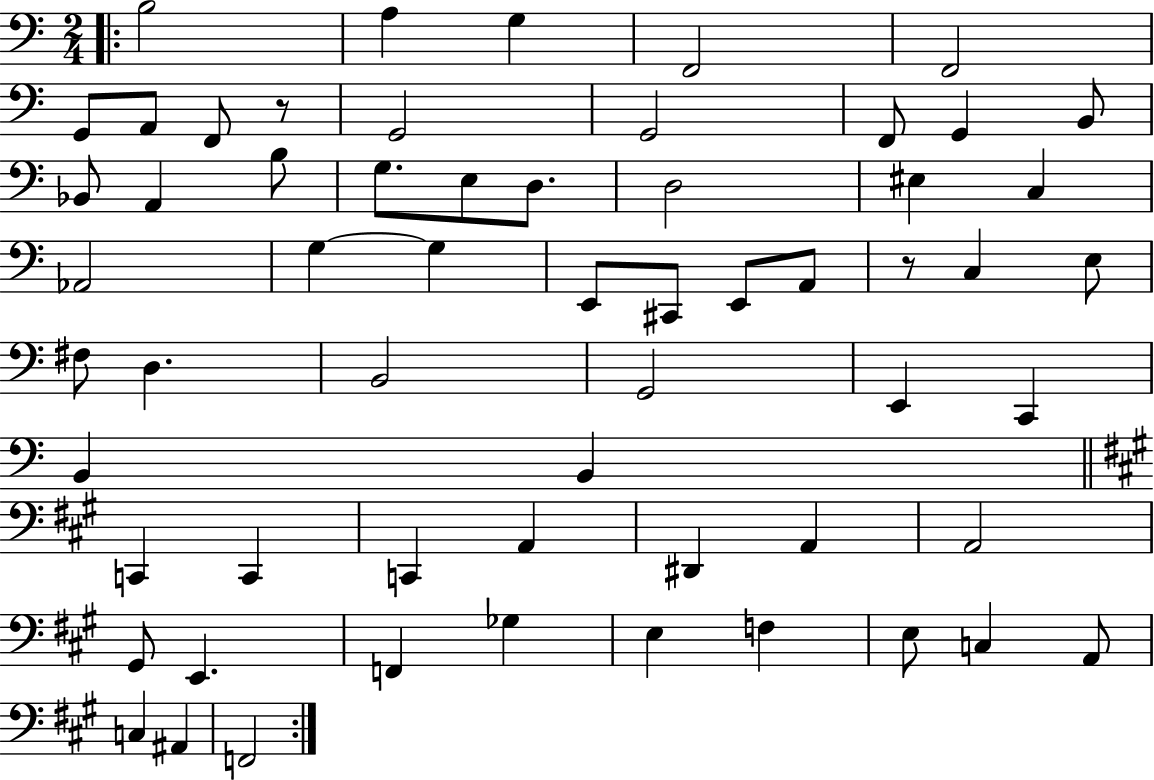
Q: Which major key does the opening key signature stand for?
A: C major